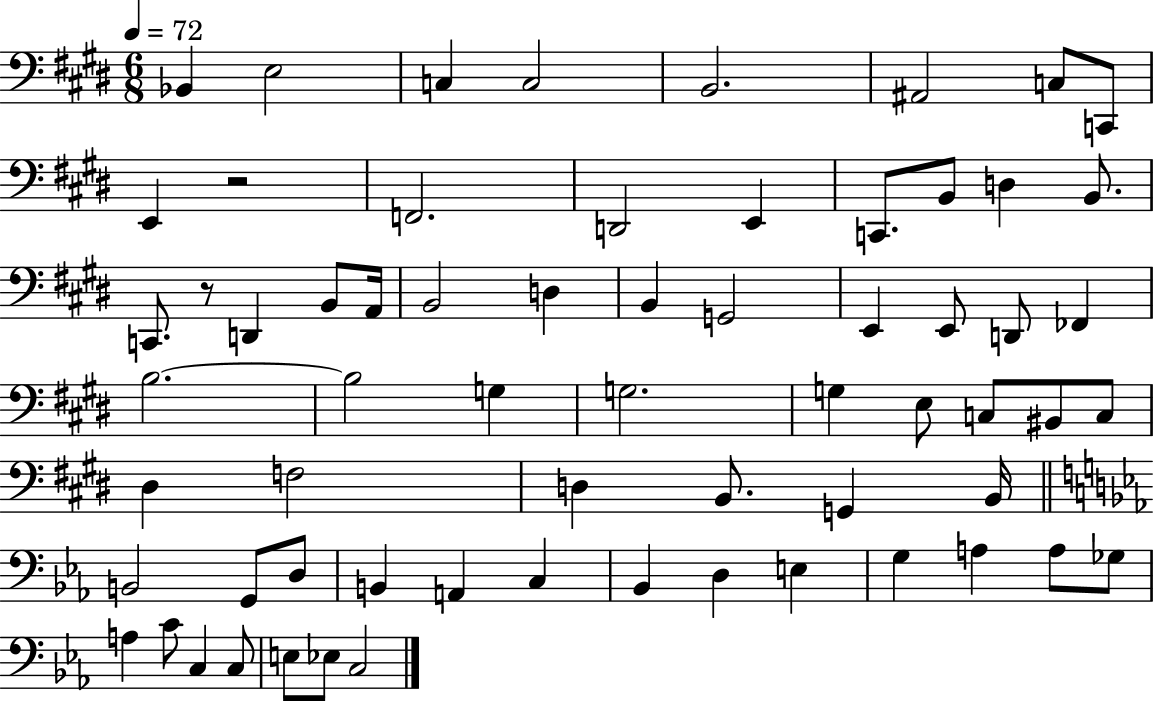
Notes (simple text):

Bb2/q E3/h C3/q C3/h B2/h. A#2/h C3/e C2/e E2/q R/h F2/h. D2/h E2/q C2/e. B2/e D3/q B2/e. C2/e. R/e D2/q B2/e A2/s B2/h D3/q B2/q G2/h E2/q E2/e D2/e Fb2/q B3/h. B3/h G3/q G3/h. G3/q E3/e C3/e B#2/e C3/e D#3/q F3/h D3/q B2/e. G2/q B2/s B2/h G2/e D3/e B2/q A2/q C3/q Bb2/q D3/q E3/q G3/q A3/q A3/e Gb3/e A3/q C4/e C3/q C3/e E3/e Eb3/e C3/h